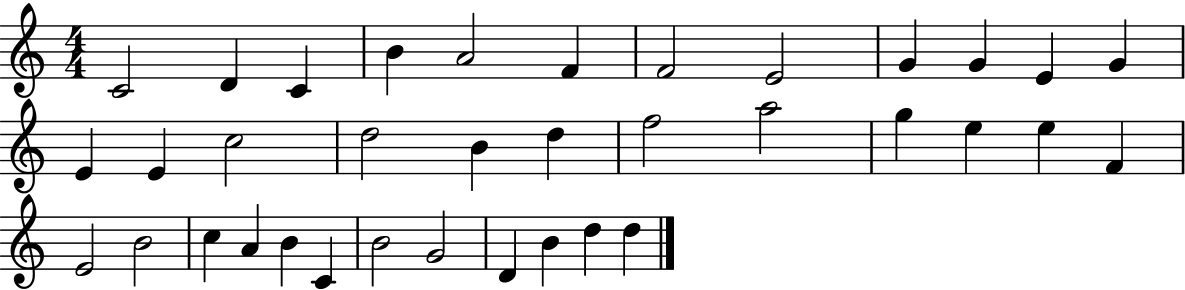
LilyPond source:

{
  \clef treble
  \numericTimeSignature
  \time 4/4
  \key c \major
  c'2 d'4 c'4 | b'4 a'2 f'4 | f'2 e'2 | g'4 g'4 e'4 g'4 | \break e'4 e'4 c''2 | d''2 b'4 d''4 | f''2 a''2 | g''4 e''4 e''4 f'4 | \break e'2 b'2 | c''4 a'4 b'4 c'4 | b'2 g'2 | d'4 b'4 d''4 d''4 | \break \bar "|."
}